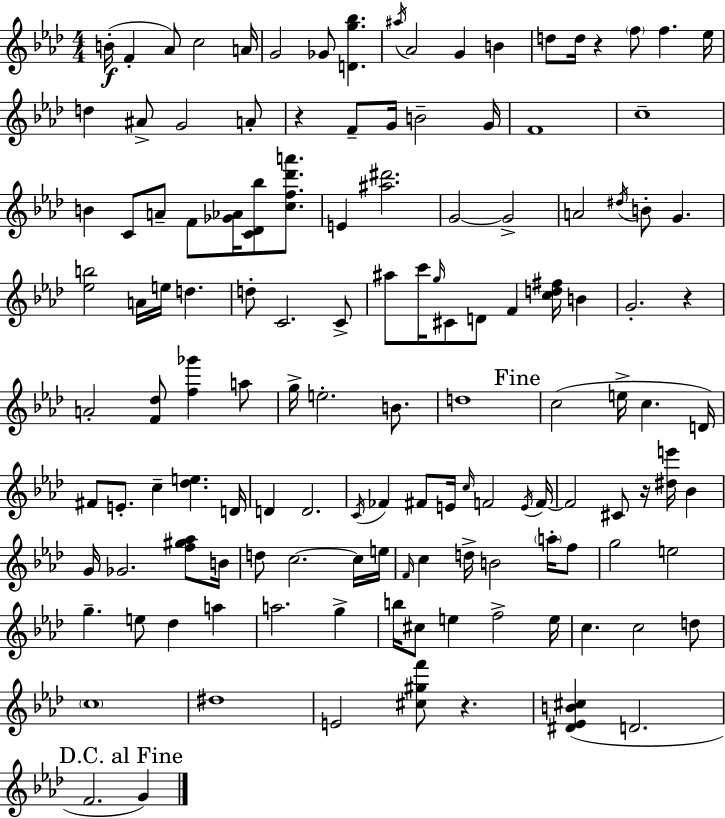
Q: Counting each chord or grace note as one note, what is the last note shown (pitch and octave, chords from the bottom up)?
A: G4